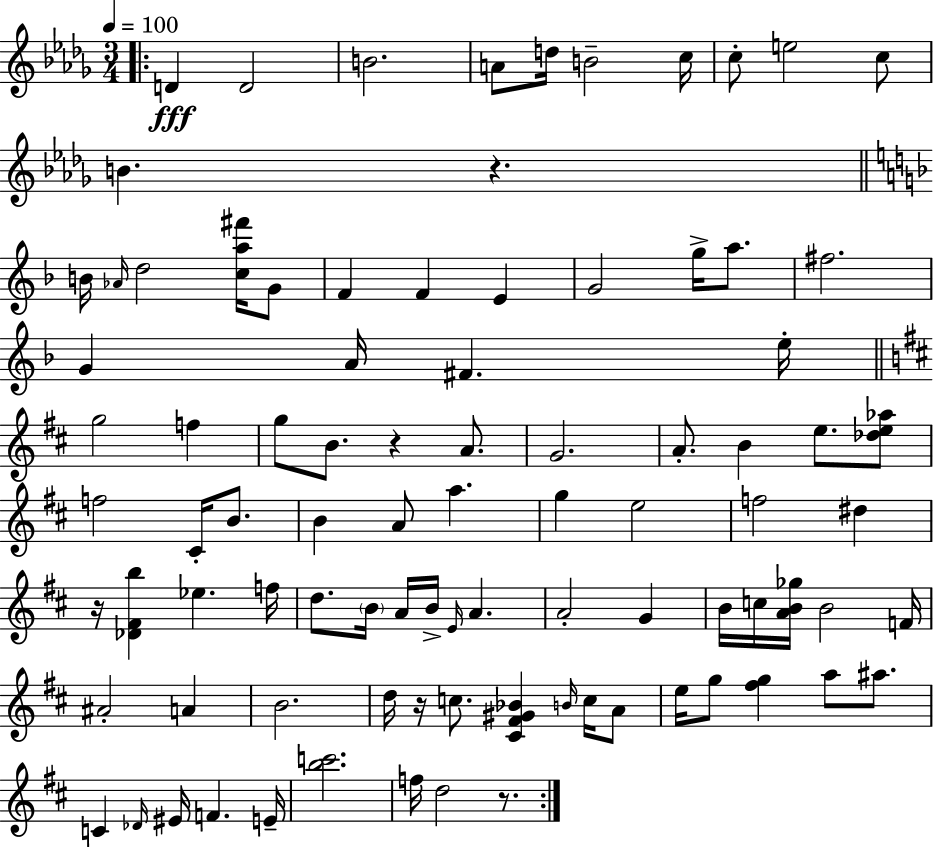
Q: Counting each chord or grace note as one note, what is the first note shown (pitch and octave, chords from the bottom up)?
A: D4